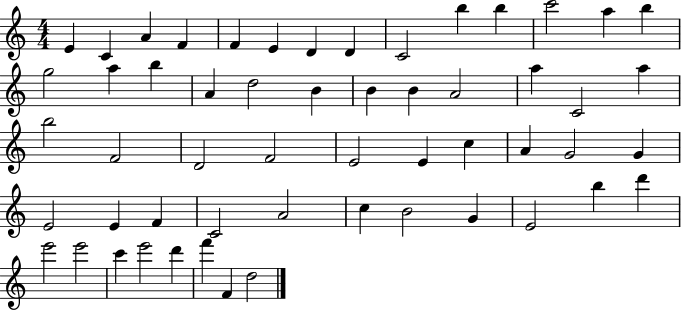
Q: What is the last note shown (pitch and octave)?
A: D5